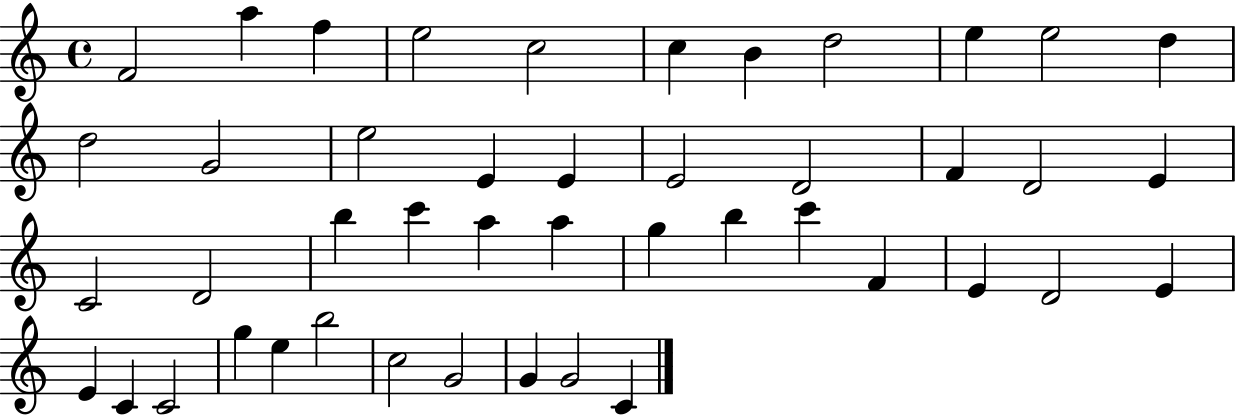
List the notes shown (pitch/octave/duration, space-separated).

F4/h A5/q F5/q E5/h C5/h C5/q B4/q D5/h E5/q E5/h D5/q D5/h G4/h E5/h E4/q E4/q E4/h D4/h F4/q D4/h E4/q C4/h D4/h B5/q C6/q A5/q A5/q G5/q B5/q C6/q F4/q E4/q D4/h E4/q E4/q C4/q C4/h G5/q E5/q B5/h C5/h G4/h G4/q G4/h C4/q